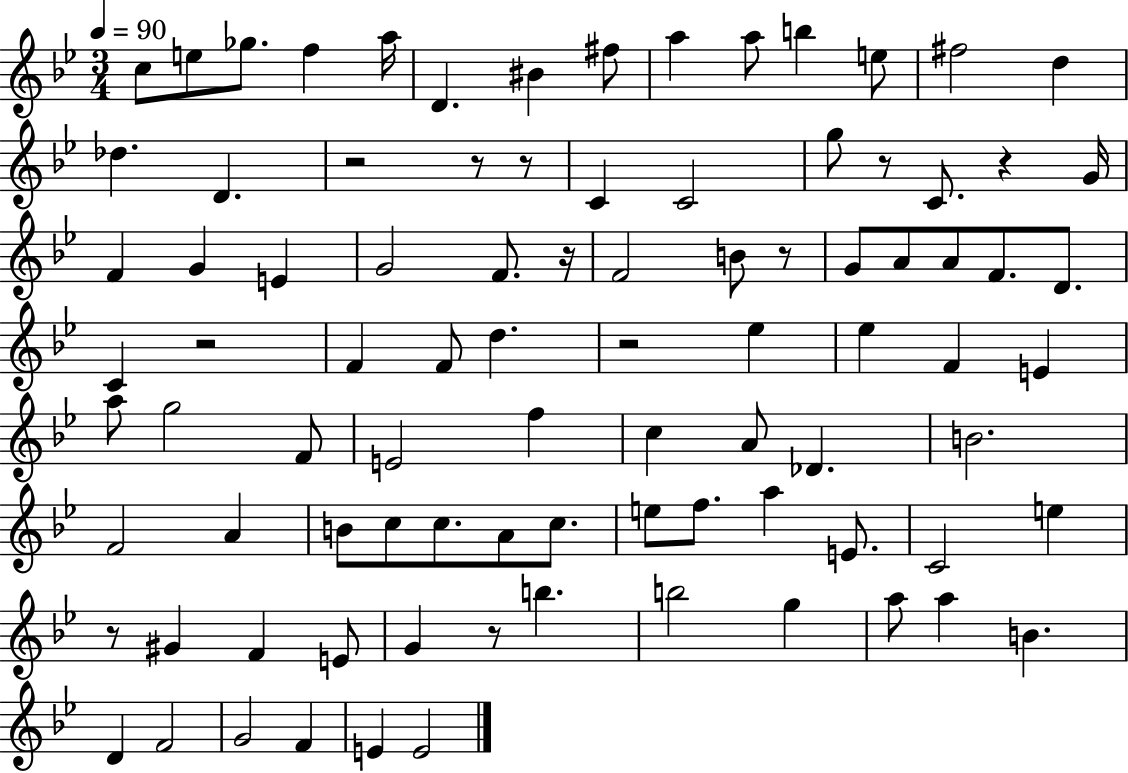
X:1
T:
M:3/4
L:1/8
Q:1/4=90
K:Bb
c =e _g3/2 f2 a/2 | D3 ^B2 ^f | a2 a =b2 =e | ^f4 d2 |
_d3 =D3 | z4 z z | C2 C4 | g z C3/2 z2 G/2 |
F2 G2 =E2 | G4 F3/2 z/2 | F4 =B z | G A A F3/2 D3/2 |
C2 z4 | F2 F d3 | z4 e2 | e2 F2 =E2 |
a g4 F | =E4 f2 | c2 A _D3 | =B6 |
F4 A2 | =B c c3/2 A c3/2 | =e f3/2 a2 =E3/2 | C4 =e2 |
z ^G2 F2 =E | G2 z =b3 | =b4 g2 | a a2 =B3 |
D2 F4 | G4 F2 | =E2 =E4 |]